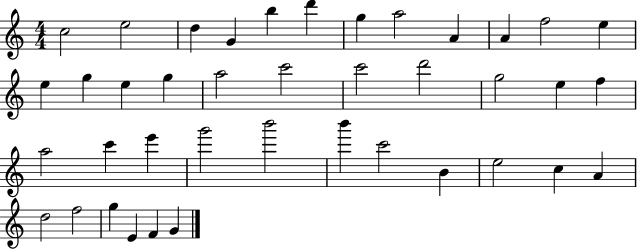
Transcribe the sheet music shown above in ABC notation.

X:1
T:
M:4/4
L:1/8
K:C
c4 e4 | d2 G2 b2 d'2 | g2 a4 A2 | A2 f4 e2 |
e2 g2 e2 g2 | a4 c'4 | c'4 d'4 | g4 e2 f2 |
a4 c'2 e'2 | g'4 b'4 | b'2 c'4 B2 | e4 c2 A2 |
d4 f4 | g2 E2 F2 G2 |]